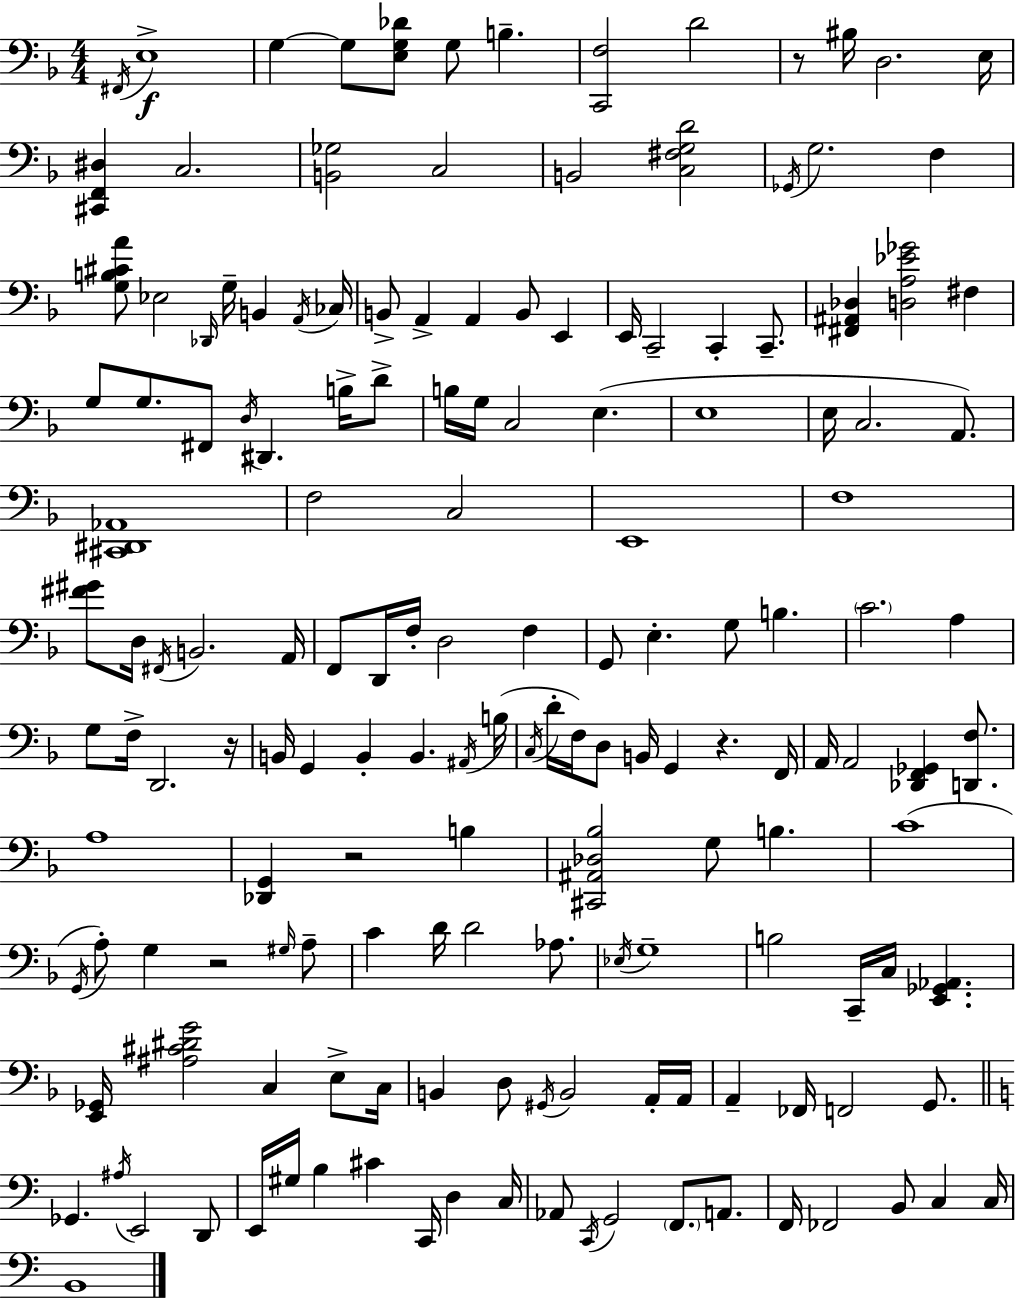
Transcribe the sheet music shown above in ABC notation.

X:1
T:
M:4/4
L:1/8
K:F clef=bass
{/^F,,/2} !f!!accent!E,8 | G,2- G, [E,G,_D] G, !tenuto!=B,3 | [C,,F,]4 D4 | z ^B,/2 D,6 E,/2 |
[^C,,F,,^D,]2 =C,6 | [=B,,_G,]4 C,4 | =B,,4 [C,^F,G,D]4 | {/_G,,/2} =G,6 F,2 |
[G,=B,^CA] _E,4 {_D,,/2} !tenuto!G,/2 =B,,2 {/A,,/2} _C,/2 | !accent!=B,, !accent!A,,2 A,,2 =B,, E,,2 | E,,/2 !tenuto!C,,4 .C,,2 !tenuto!C,,3/2 | [^F,,^A,,_D,]2 [=D,=A,_E_G]4 ^F,2 |
G, G,3/2 ^F,, {/D,/2} ^D,,3 !accent!=B,/2 !accent!=D | =B,/2 G,/2 C,4 (E,3 | E,8 | E,/2 C,6 A,,3/2) |
[^C,,^D,,_A,,]8 | F,4 C,4 | E,,8 | F,8 |
[^F^G] D,/2 {/^F,,/2} =B,,6 A,,/2 | F,, D,,/2 .F,/2 D,4 F,2 | G,, .E,3 G, =B,3 | C6 A,2 |
G, !accent!F,/2 D,,6 z/2 | =B,,/2 G,,2 .=B,,2 =B,,3 {/^A,,/2} (=B,/2 | {/C,/2} .D/2 F,/2) D, =B,,/2 G,,2 z3 F,,/2 | A,,/2 A,,4 [_D,,F,,_G,,]2 [=D,,F,]3/2 |
A,8 | [_D,,G,,]2 z4 =B,2 | [^C,,^A,,_D,B,]4 G, =B,3 | (C8 |
{/G,,/2} .A,) G,2 z4 {^G,/2} !tenuto!A, | C2 D/2 D4 _A,3/2 | {/_E,/2} !tenuto!G,8 | =B,4 !tenuto!C,,/2 C,/2 [E,,_G,,_A,,]3 |
[E,,_G,,]/2 [^A,^C^D=G]4 =C,2 !accent!E, =C,/2 | =B,,2 D, {/^G,,/2} =B,,4 .A,,/2 A,,/2 | !tenuto!A,,2 _F,,/2 =F,,4 G,,3/2 ||
K:C clef=bass
_G,,3 {/^A,/2} E,,4 D,, | E,,/2 ^G,/2 B,2 ^C2 =C,,/2 D,2 =C,/2 | _A,, {/C,,/2} G,,4 F,,3/2 =A,,3/2 | F,,/2 _F,,4 B,, C,2 C,/2 |
B,,8 |]